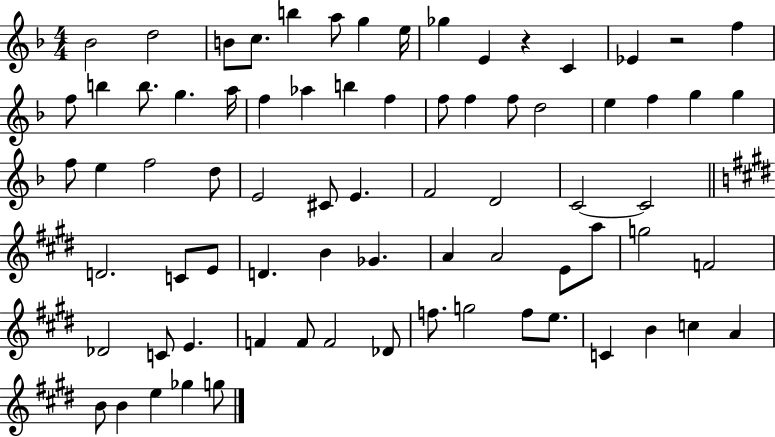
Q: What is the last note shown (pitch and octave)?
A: G5